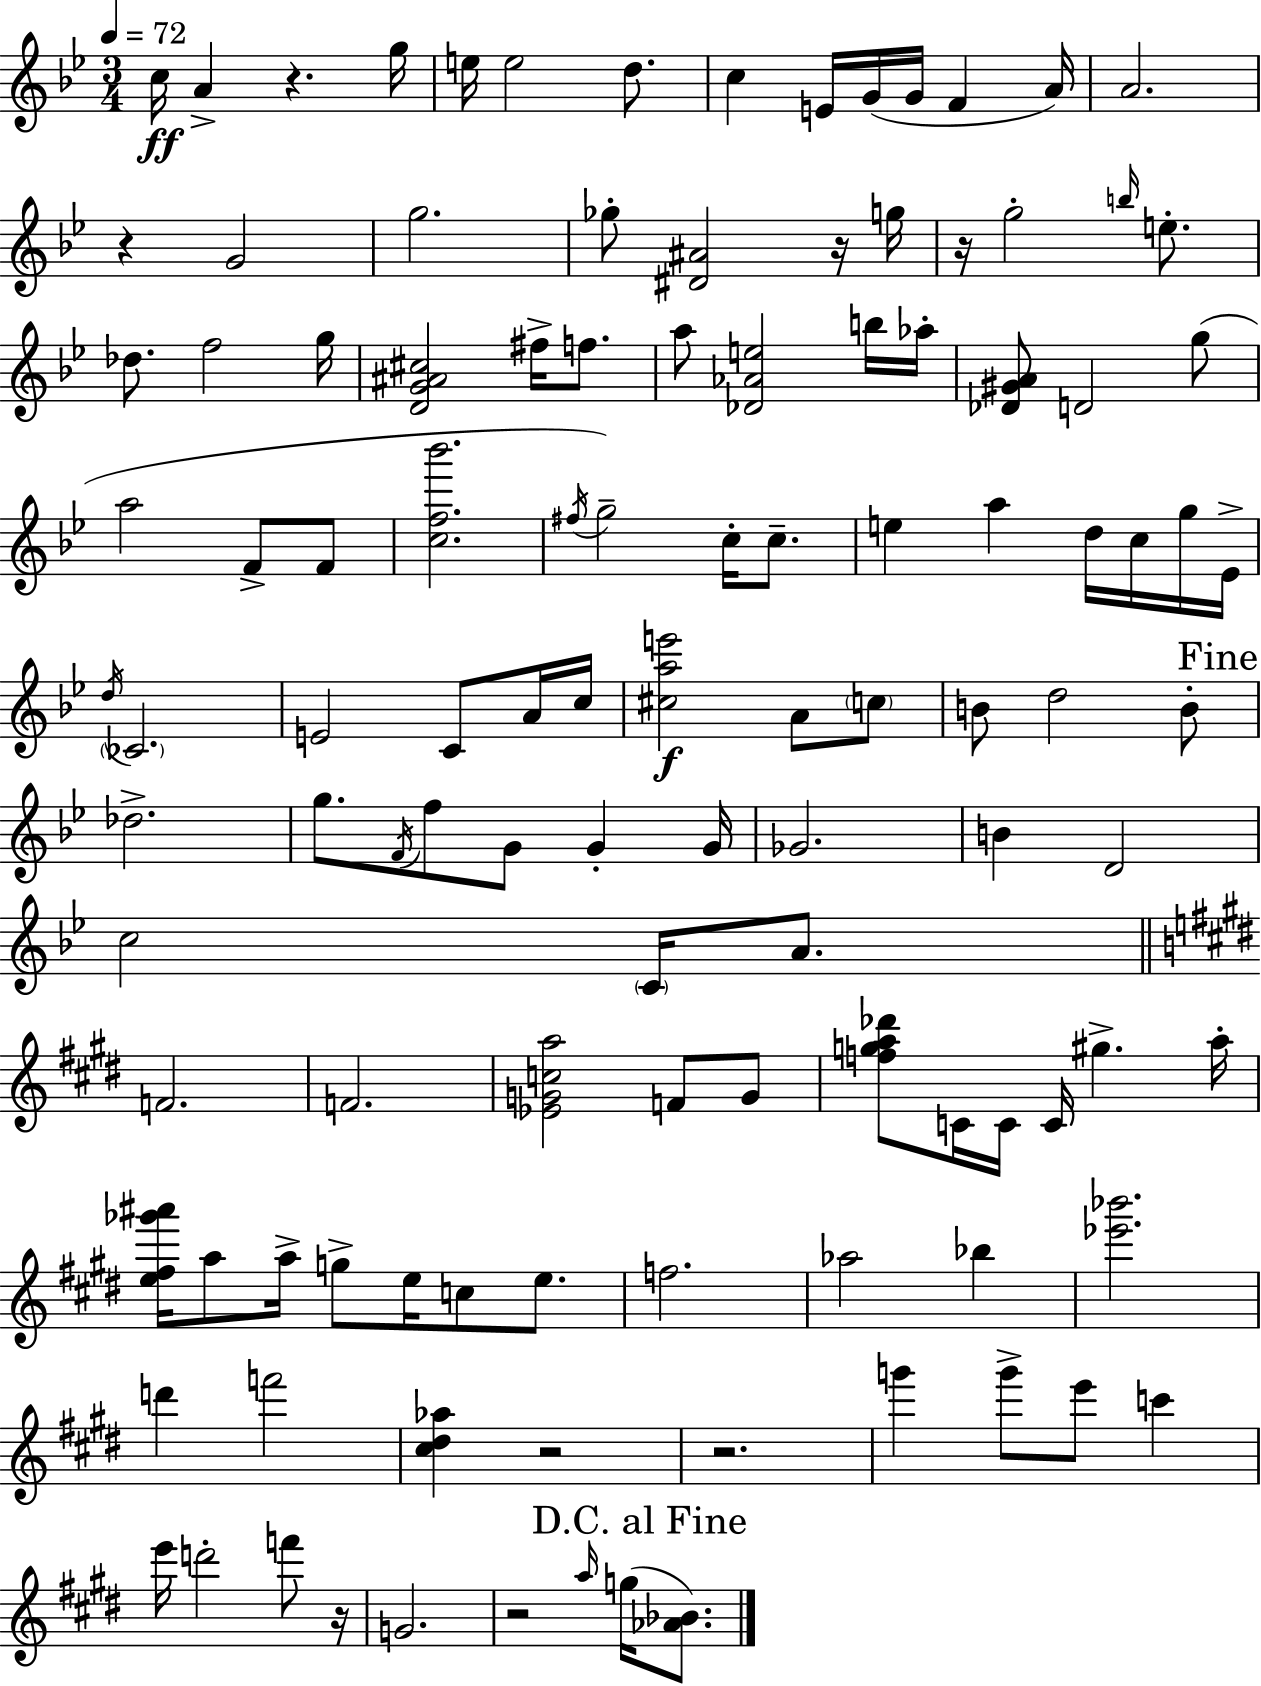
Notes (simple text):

C5/s A4/q R/q. G5/s E5/s E5/h D5/e. C5/q E4/s G4/s G4/s F4/q A4/s A4/h. R/q G4/h G5/h. Gb5/e [D#4,A#4]/h R/s G5/s R/s G5/h {B5/s} E5/e. Db5/e. F5/h G5/s [D4,G4,A#4,C#5]/h F#5/s F5/e. A5/e [Db4,Ab4,E5]/h B5/s Ab5/s [Db4,G#4,A4]/e D4/h G5/e A5/h F4/e F4/e [C5,F5,Bb6]/h. {F#5/s} G5/h C5/s C5/e. E5/q A5/q D5/s C5/s G5/s Eb4/s {D5/s} Cb4/h. E4/h C4/e A4/s C5/s [C#5,A5,E6]/h A4/e C5/e B4/e D5/h B4/e Db5/h. G5/e. {F4/s} F5/e G4/e G4/q G4/s Gb4/h. B4/q D4/h C5/h C4/s A4/e. F4/h. F4/h. [Eb4,G4,C5,A5]/h F4/e G4/e [F5,G5,A5,Db6]/e C4/s C4/s C4/s G#5/q. A5/s [E5,F#5,Gb6,A#6]/s A5/e A5/s G5/e E5/s C5/e E5/e. F5/h. Ab5/h Bb5/q [Eb6,Bb6]/h. D6/q F6/h [C#5,D#5,Ab5]/q R/h R/h. G6/q G6/e E6/e C6/q E6/s D6/h F6/e R/s G4/h. R/h {A5/s} G5/s [Ab4,Bb4]/e.